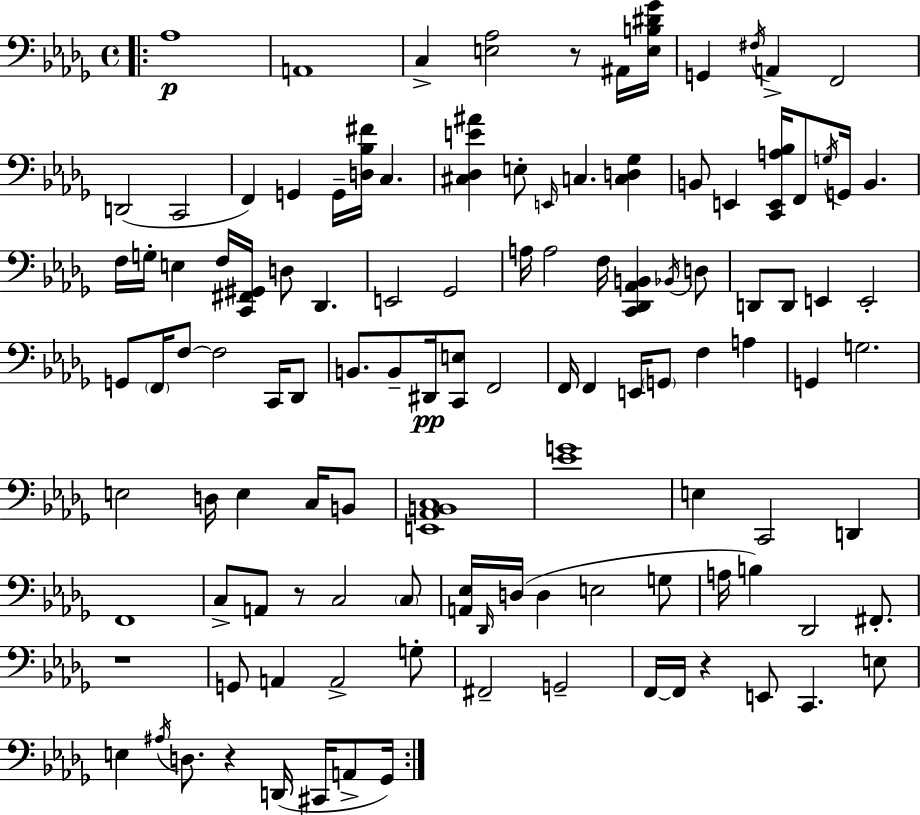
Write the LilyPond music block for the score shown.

{
  \clef bass
  \time 4/4
  \defaultTimeSignature
  \key bes \minor
  \repeat volta 2 { \bar ".|:" aes1\p | a,1 | c4-> <e aes>2 r8 ais,16 <e b dis' ges'>16 | g,4 \acciaccatura { fis16 } a,4-> f,2 | \break d,2( c,2 | f,4) g,4 g,16-- <d bes fis'>16 c4. | <cis des e' ais'>4 e8-. \grace { e,16 } c4. <c d ges>4 | b,8 e,4 <c, e, a bes>16 f,8 \acciaccatura { g16 } g,16 b,4. | \break f16 g16-. e4 f16 <c, fis, gis,>16 d8 des,4. | e,2 ges,2 | a16 a2 f16 <c, des, aes, b,>4 \acciaccatura { bes,16 } d8 | d,8 d,8 e,4 e,2-. | \break g,8 \parenthesize f,16 f8~ f2 c,16 des,8 | b,8. b,8-- dis,16\pp <c, e>8 f,2 | f,16 f,4 e,16 \parenthesize g,8 f4 a4 | g,4 g2. | \break e2 d16 e4 c16 b,8 | <e, aes, b, c>1 | <ees' g'>1 | e4 c,2 d,4 | \break f,1 | c8-> a,8 r8 c2 \parenthesize c8 | <a, ees>16 \grace { des,16 } d16( d4 e2 g8 | a16 b4) des,2 fis,8.-. | \break r1 | g,8 a,4 a,2-> g8-. | fis,2-- g,2-- | f,16~ f,16 r4 e,8 c,4. e8 | \break e4 \acciaccatura { ais16 } d8. r4 d,16( cis,16 a,8-> ges,16) | }
}